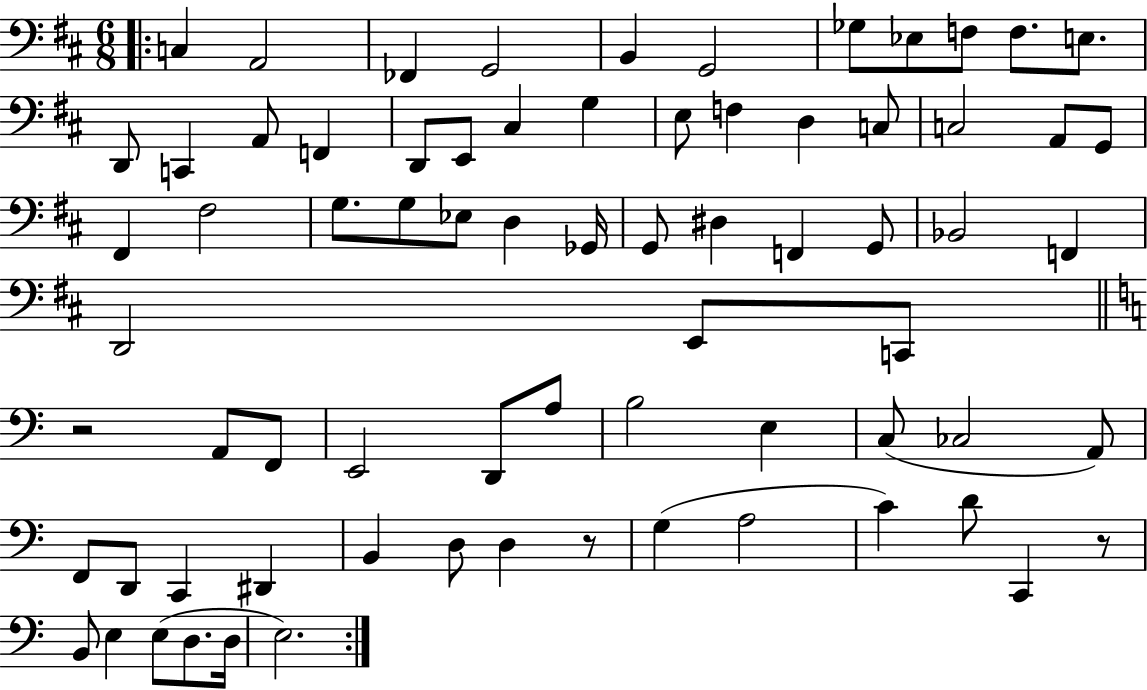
{
  \clef bass
  \numericTimeSignature
  \time 6/8
  \key d \major
  \repeat volta 2 { \bar ".|:" c4 a,2 | fes,4 g,2 | b,4 g,2 | ges8 ees8 f8 f8. e8. | \break d,8 c,4 a,8 f,4 | d,8 e,8 cis4 g4 | e8 f4 d4 c8 | c2 a,8 g,8 | \break fis,4 fis2 | g8. g8 ees8 d4 ges,16 | g,8 dis4 f,4 g,8 | bes,2 f,4 | \break d,2 e,8 c,8 | \bar "||" \break \key c \major r2 a,8 f,8 | e,2 d,8 a8 | b2 e4 | c8( ces2 a,8) | \break f,8 d,8 c,4 dis,4 | b,4 d8 d4 r8 | g4( a2 | c'4) d'8 c,4 r8 | \break b,8 e4 e8( d8. d16 | e2.) | }
}